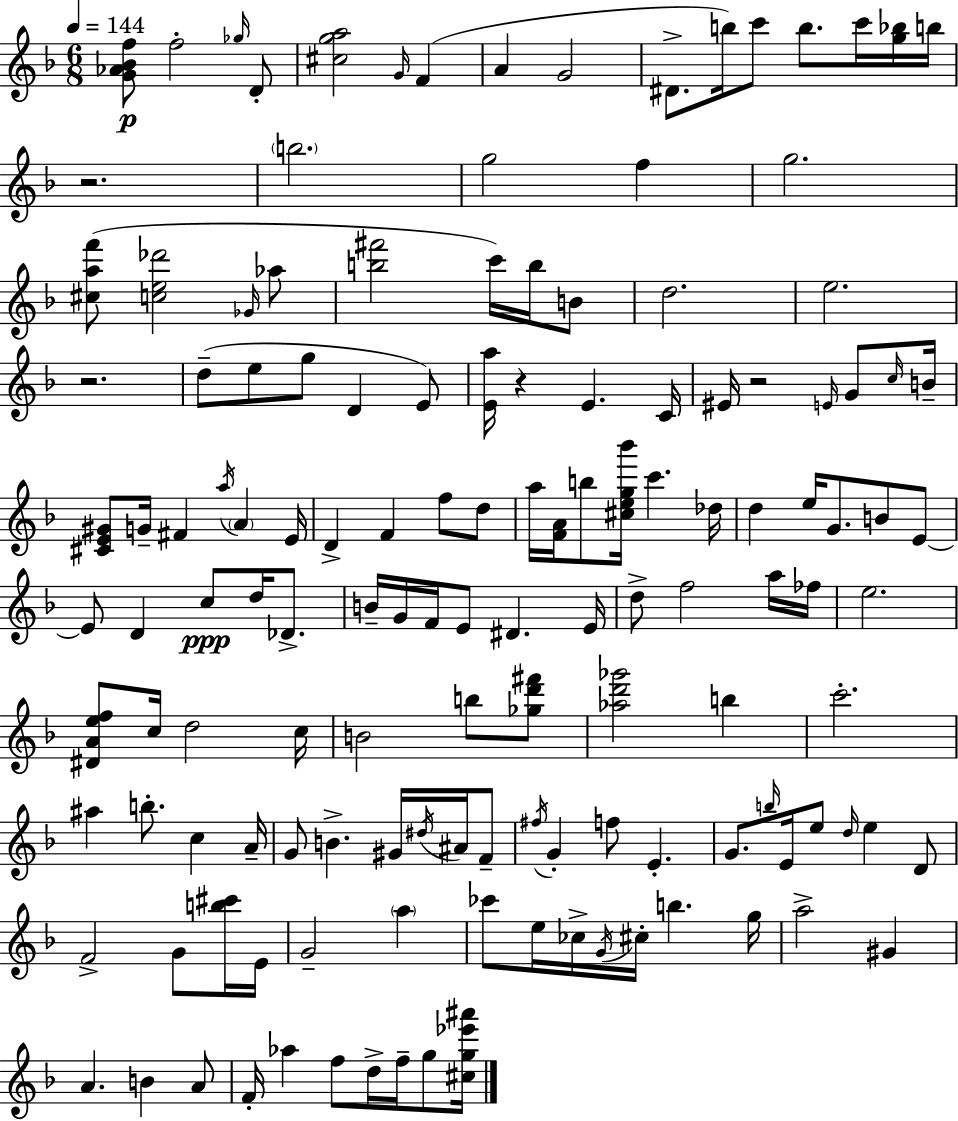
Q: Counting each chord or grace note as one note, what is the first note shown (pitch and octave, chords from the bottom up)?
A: [G4,Ab4,Bb4,F5]